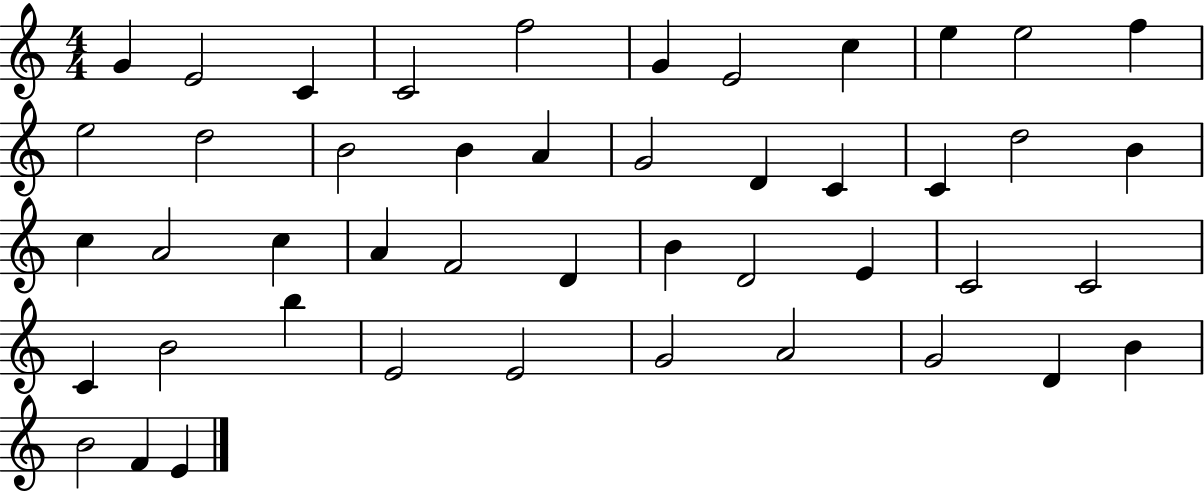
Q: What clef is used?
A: treble